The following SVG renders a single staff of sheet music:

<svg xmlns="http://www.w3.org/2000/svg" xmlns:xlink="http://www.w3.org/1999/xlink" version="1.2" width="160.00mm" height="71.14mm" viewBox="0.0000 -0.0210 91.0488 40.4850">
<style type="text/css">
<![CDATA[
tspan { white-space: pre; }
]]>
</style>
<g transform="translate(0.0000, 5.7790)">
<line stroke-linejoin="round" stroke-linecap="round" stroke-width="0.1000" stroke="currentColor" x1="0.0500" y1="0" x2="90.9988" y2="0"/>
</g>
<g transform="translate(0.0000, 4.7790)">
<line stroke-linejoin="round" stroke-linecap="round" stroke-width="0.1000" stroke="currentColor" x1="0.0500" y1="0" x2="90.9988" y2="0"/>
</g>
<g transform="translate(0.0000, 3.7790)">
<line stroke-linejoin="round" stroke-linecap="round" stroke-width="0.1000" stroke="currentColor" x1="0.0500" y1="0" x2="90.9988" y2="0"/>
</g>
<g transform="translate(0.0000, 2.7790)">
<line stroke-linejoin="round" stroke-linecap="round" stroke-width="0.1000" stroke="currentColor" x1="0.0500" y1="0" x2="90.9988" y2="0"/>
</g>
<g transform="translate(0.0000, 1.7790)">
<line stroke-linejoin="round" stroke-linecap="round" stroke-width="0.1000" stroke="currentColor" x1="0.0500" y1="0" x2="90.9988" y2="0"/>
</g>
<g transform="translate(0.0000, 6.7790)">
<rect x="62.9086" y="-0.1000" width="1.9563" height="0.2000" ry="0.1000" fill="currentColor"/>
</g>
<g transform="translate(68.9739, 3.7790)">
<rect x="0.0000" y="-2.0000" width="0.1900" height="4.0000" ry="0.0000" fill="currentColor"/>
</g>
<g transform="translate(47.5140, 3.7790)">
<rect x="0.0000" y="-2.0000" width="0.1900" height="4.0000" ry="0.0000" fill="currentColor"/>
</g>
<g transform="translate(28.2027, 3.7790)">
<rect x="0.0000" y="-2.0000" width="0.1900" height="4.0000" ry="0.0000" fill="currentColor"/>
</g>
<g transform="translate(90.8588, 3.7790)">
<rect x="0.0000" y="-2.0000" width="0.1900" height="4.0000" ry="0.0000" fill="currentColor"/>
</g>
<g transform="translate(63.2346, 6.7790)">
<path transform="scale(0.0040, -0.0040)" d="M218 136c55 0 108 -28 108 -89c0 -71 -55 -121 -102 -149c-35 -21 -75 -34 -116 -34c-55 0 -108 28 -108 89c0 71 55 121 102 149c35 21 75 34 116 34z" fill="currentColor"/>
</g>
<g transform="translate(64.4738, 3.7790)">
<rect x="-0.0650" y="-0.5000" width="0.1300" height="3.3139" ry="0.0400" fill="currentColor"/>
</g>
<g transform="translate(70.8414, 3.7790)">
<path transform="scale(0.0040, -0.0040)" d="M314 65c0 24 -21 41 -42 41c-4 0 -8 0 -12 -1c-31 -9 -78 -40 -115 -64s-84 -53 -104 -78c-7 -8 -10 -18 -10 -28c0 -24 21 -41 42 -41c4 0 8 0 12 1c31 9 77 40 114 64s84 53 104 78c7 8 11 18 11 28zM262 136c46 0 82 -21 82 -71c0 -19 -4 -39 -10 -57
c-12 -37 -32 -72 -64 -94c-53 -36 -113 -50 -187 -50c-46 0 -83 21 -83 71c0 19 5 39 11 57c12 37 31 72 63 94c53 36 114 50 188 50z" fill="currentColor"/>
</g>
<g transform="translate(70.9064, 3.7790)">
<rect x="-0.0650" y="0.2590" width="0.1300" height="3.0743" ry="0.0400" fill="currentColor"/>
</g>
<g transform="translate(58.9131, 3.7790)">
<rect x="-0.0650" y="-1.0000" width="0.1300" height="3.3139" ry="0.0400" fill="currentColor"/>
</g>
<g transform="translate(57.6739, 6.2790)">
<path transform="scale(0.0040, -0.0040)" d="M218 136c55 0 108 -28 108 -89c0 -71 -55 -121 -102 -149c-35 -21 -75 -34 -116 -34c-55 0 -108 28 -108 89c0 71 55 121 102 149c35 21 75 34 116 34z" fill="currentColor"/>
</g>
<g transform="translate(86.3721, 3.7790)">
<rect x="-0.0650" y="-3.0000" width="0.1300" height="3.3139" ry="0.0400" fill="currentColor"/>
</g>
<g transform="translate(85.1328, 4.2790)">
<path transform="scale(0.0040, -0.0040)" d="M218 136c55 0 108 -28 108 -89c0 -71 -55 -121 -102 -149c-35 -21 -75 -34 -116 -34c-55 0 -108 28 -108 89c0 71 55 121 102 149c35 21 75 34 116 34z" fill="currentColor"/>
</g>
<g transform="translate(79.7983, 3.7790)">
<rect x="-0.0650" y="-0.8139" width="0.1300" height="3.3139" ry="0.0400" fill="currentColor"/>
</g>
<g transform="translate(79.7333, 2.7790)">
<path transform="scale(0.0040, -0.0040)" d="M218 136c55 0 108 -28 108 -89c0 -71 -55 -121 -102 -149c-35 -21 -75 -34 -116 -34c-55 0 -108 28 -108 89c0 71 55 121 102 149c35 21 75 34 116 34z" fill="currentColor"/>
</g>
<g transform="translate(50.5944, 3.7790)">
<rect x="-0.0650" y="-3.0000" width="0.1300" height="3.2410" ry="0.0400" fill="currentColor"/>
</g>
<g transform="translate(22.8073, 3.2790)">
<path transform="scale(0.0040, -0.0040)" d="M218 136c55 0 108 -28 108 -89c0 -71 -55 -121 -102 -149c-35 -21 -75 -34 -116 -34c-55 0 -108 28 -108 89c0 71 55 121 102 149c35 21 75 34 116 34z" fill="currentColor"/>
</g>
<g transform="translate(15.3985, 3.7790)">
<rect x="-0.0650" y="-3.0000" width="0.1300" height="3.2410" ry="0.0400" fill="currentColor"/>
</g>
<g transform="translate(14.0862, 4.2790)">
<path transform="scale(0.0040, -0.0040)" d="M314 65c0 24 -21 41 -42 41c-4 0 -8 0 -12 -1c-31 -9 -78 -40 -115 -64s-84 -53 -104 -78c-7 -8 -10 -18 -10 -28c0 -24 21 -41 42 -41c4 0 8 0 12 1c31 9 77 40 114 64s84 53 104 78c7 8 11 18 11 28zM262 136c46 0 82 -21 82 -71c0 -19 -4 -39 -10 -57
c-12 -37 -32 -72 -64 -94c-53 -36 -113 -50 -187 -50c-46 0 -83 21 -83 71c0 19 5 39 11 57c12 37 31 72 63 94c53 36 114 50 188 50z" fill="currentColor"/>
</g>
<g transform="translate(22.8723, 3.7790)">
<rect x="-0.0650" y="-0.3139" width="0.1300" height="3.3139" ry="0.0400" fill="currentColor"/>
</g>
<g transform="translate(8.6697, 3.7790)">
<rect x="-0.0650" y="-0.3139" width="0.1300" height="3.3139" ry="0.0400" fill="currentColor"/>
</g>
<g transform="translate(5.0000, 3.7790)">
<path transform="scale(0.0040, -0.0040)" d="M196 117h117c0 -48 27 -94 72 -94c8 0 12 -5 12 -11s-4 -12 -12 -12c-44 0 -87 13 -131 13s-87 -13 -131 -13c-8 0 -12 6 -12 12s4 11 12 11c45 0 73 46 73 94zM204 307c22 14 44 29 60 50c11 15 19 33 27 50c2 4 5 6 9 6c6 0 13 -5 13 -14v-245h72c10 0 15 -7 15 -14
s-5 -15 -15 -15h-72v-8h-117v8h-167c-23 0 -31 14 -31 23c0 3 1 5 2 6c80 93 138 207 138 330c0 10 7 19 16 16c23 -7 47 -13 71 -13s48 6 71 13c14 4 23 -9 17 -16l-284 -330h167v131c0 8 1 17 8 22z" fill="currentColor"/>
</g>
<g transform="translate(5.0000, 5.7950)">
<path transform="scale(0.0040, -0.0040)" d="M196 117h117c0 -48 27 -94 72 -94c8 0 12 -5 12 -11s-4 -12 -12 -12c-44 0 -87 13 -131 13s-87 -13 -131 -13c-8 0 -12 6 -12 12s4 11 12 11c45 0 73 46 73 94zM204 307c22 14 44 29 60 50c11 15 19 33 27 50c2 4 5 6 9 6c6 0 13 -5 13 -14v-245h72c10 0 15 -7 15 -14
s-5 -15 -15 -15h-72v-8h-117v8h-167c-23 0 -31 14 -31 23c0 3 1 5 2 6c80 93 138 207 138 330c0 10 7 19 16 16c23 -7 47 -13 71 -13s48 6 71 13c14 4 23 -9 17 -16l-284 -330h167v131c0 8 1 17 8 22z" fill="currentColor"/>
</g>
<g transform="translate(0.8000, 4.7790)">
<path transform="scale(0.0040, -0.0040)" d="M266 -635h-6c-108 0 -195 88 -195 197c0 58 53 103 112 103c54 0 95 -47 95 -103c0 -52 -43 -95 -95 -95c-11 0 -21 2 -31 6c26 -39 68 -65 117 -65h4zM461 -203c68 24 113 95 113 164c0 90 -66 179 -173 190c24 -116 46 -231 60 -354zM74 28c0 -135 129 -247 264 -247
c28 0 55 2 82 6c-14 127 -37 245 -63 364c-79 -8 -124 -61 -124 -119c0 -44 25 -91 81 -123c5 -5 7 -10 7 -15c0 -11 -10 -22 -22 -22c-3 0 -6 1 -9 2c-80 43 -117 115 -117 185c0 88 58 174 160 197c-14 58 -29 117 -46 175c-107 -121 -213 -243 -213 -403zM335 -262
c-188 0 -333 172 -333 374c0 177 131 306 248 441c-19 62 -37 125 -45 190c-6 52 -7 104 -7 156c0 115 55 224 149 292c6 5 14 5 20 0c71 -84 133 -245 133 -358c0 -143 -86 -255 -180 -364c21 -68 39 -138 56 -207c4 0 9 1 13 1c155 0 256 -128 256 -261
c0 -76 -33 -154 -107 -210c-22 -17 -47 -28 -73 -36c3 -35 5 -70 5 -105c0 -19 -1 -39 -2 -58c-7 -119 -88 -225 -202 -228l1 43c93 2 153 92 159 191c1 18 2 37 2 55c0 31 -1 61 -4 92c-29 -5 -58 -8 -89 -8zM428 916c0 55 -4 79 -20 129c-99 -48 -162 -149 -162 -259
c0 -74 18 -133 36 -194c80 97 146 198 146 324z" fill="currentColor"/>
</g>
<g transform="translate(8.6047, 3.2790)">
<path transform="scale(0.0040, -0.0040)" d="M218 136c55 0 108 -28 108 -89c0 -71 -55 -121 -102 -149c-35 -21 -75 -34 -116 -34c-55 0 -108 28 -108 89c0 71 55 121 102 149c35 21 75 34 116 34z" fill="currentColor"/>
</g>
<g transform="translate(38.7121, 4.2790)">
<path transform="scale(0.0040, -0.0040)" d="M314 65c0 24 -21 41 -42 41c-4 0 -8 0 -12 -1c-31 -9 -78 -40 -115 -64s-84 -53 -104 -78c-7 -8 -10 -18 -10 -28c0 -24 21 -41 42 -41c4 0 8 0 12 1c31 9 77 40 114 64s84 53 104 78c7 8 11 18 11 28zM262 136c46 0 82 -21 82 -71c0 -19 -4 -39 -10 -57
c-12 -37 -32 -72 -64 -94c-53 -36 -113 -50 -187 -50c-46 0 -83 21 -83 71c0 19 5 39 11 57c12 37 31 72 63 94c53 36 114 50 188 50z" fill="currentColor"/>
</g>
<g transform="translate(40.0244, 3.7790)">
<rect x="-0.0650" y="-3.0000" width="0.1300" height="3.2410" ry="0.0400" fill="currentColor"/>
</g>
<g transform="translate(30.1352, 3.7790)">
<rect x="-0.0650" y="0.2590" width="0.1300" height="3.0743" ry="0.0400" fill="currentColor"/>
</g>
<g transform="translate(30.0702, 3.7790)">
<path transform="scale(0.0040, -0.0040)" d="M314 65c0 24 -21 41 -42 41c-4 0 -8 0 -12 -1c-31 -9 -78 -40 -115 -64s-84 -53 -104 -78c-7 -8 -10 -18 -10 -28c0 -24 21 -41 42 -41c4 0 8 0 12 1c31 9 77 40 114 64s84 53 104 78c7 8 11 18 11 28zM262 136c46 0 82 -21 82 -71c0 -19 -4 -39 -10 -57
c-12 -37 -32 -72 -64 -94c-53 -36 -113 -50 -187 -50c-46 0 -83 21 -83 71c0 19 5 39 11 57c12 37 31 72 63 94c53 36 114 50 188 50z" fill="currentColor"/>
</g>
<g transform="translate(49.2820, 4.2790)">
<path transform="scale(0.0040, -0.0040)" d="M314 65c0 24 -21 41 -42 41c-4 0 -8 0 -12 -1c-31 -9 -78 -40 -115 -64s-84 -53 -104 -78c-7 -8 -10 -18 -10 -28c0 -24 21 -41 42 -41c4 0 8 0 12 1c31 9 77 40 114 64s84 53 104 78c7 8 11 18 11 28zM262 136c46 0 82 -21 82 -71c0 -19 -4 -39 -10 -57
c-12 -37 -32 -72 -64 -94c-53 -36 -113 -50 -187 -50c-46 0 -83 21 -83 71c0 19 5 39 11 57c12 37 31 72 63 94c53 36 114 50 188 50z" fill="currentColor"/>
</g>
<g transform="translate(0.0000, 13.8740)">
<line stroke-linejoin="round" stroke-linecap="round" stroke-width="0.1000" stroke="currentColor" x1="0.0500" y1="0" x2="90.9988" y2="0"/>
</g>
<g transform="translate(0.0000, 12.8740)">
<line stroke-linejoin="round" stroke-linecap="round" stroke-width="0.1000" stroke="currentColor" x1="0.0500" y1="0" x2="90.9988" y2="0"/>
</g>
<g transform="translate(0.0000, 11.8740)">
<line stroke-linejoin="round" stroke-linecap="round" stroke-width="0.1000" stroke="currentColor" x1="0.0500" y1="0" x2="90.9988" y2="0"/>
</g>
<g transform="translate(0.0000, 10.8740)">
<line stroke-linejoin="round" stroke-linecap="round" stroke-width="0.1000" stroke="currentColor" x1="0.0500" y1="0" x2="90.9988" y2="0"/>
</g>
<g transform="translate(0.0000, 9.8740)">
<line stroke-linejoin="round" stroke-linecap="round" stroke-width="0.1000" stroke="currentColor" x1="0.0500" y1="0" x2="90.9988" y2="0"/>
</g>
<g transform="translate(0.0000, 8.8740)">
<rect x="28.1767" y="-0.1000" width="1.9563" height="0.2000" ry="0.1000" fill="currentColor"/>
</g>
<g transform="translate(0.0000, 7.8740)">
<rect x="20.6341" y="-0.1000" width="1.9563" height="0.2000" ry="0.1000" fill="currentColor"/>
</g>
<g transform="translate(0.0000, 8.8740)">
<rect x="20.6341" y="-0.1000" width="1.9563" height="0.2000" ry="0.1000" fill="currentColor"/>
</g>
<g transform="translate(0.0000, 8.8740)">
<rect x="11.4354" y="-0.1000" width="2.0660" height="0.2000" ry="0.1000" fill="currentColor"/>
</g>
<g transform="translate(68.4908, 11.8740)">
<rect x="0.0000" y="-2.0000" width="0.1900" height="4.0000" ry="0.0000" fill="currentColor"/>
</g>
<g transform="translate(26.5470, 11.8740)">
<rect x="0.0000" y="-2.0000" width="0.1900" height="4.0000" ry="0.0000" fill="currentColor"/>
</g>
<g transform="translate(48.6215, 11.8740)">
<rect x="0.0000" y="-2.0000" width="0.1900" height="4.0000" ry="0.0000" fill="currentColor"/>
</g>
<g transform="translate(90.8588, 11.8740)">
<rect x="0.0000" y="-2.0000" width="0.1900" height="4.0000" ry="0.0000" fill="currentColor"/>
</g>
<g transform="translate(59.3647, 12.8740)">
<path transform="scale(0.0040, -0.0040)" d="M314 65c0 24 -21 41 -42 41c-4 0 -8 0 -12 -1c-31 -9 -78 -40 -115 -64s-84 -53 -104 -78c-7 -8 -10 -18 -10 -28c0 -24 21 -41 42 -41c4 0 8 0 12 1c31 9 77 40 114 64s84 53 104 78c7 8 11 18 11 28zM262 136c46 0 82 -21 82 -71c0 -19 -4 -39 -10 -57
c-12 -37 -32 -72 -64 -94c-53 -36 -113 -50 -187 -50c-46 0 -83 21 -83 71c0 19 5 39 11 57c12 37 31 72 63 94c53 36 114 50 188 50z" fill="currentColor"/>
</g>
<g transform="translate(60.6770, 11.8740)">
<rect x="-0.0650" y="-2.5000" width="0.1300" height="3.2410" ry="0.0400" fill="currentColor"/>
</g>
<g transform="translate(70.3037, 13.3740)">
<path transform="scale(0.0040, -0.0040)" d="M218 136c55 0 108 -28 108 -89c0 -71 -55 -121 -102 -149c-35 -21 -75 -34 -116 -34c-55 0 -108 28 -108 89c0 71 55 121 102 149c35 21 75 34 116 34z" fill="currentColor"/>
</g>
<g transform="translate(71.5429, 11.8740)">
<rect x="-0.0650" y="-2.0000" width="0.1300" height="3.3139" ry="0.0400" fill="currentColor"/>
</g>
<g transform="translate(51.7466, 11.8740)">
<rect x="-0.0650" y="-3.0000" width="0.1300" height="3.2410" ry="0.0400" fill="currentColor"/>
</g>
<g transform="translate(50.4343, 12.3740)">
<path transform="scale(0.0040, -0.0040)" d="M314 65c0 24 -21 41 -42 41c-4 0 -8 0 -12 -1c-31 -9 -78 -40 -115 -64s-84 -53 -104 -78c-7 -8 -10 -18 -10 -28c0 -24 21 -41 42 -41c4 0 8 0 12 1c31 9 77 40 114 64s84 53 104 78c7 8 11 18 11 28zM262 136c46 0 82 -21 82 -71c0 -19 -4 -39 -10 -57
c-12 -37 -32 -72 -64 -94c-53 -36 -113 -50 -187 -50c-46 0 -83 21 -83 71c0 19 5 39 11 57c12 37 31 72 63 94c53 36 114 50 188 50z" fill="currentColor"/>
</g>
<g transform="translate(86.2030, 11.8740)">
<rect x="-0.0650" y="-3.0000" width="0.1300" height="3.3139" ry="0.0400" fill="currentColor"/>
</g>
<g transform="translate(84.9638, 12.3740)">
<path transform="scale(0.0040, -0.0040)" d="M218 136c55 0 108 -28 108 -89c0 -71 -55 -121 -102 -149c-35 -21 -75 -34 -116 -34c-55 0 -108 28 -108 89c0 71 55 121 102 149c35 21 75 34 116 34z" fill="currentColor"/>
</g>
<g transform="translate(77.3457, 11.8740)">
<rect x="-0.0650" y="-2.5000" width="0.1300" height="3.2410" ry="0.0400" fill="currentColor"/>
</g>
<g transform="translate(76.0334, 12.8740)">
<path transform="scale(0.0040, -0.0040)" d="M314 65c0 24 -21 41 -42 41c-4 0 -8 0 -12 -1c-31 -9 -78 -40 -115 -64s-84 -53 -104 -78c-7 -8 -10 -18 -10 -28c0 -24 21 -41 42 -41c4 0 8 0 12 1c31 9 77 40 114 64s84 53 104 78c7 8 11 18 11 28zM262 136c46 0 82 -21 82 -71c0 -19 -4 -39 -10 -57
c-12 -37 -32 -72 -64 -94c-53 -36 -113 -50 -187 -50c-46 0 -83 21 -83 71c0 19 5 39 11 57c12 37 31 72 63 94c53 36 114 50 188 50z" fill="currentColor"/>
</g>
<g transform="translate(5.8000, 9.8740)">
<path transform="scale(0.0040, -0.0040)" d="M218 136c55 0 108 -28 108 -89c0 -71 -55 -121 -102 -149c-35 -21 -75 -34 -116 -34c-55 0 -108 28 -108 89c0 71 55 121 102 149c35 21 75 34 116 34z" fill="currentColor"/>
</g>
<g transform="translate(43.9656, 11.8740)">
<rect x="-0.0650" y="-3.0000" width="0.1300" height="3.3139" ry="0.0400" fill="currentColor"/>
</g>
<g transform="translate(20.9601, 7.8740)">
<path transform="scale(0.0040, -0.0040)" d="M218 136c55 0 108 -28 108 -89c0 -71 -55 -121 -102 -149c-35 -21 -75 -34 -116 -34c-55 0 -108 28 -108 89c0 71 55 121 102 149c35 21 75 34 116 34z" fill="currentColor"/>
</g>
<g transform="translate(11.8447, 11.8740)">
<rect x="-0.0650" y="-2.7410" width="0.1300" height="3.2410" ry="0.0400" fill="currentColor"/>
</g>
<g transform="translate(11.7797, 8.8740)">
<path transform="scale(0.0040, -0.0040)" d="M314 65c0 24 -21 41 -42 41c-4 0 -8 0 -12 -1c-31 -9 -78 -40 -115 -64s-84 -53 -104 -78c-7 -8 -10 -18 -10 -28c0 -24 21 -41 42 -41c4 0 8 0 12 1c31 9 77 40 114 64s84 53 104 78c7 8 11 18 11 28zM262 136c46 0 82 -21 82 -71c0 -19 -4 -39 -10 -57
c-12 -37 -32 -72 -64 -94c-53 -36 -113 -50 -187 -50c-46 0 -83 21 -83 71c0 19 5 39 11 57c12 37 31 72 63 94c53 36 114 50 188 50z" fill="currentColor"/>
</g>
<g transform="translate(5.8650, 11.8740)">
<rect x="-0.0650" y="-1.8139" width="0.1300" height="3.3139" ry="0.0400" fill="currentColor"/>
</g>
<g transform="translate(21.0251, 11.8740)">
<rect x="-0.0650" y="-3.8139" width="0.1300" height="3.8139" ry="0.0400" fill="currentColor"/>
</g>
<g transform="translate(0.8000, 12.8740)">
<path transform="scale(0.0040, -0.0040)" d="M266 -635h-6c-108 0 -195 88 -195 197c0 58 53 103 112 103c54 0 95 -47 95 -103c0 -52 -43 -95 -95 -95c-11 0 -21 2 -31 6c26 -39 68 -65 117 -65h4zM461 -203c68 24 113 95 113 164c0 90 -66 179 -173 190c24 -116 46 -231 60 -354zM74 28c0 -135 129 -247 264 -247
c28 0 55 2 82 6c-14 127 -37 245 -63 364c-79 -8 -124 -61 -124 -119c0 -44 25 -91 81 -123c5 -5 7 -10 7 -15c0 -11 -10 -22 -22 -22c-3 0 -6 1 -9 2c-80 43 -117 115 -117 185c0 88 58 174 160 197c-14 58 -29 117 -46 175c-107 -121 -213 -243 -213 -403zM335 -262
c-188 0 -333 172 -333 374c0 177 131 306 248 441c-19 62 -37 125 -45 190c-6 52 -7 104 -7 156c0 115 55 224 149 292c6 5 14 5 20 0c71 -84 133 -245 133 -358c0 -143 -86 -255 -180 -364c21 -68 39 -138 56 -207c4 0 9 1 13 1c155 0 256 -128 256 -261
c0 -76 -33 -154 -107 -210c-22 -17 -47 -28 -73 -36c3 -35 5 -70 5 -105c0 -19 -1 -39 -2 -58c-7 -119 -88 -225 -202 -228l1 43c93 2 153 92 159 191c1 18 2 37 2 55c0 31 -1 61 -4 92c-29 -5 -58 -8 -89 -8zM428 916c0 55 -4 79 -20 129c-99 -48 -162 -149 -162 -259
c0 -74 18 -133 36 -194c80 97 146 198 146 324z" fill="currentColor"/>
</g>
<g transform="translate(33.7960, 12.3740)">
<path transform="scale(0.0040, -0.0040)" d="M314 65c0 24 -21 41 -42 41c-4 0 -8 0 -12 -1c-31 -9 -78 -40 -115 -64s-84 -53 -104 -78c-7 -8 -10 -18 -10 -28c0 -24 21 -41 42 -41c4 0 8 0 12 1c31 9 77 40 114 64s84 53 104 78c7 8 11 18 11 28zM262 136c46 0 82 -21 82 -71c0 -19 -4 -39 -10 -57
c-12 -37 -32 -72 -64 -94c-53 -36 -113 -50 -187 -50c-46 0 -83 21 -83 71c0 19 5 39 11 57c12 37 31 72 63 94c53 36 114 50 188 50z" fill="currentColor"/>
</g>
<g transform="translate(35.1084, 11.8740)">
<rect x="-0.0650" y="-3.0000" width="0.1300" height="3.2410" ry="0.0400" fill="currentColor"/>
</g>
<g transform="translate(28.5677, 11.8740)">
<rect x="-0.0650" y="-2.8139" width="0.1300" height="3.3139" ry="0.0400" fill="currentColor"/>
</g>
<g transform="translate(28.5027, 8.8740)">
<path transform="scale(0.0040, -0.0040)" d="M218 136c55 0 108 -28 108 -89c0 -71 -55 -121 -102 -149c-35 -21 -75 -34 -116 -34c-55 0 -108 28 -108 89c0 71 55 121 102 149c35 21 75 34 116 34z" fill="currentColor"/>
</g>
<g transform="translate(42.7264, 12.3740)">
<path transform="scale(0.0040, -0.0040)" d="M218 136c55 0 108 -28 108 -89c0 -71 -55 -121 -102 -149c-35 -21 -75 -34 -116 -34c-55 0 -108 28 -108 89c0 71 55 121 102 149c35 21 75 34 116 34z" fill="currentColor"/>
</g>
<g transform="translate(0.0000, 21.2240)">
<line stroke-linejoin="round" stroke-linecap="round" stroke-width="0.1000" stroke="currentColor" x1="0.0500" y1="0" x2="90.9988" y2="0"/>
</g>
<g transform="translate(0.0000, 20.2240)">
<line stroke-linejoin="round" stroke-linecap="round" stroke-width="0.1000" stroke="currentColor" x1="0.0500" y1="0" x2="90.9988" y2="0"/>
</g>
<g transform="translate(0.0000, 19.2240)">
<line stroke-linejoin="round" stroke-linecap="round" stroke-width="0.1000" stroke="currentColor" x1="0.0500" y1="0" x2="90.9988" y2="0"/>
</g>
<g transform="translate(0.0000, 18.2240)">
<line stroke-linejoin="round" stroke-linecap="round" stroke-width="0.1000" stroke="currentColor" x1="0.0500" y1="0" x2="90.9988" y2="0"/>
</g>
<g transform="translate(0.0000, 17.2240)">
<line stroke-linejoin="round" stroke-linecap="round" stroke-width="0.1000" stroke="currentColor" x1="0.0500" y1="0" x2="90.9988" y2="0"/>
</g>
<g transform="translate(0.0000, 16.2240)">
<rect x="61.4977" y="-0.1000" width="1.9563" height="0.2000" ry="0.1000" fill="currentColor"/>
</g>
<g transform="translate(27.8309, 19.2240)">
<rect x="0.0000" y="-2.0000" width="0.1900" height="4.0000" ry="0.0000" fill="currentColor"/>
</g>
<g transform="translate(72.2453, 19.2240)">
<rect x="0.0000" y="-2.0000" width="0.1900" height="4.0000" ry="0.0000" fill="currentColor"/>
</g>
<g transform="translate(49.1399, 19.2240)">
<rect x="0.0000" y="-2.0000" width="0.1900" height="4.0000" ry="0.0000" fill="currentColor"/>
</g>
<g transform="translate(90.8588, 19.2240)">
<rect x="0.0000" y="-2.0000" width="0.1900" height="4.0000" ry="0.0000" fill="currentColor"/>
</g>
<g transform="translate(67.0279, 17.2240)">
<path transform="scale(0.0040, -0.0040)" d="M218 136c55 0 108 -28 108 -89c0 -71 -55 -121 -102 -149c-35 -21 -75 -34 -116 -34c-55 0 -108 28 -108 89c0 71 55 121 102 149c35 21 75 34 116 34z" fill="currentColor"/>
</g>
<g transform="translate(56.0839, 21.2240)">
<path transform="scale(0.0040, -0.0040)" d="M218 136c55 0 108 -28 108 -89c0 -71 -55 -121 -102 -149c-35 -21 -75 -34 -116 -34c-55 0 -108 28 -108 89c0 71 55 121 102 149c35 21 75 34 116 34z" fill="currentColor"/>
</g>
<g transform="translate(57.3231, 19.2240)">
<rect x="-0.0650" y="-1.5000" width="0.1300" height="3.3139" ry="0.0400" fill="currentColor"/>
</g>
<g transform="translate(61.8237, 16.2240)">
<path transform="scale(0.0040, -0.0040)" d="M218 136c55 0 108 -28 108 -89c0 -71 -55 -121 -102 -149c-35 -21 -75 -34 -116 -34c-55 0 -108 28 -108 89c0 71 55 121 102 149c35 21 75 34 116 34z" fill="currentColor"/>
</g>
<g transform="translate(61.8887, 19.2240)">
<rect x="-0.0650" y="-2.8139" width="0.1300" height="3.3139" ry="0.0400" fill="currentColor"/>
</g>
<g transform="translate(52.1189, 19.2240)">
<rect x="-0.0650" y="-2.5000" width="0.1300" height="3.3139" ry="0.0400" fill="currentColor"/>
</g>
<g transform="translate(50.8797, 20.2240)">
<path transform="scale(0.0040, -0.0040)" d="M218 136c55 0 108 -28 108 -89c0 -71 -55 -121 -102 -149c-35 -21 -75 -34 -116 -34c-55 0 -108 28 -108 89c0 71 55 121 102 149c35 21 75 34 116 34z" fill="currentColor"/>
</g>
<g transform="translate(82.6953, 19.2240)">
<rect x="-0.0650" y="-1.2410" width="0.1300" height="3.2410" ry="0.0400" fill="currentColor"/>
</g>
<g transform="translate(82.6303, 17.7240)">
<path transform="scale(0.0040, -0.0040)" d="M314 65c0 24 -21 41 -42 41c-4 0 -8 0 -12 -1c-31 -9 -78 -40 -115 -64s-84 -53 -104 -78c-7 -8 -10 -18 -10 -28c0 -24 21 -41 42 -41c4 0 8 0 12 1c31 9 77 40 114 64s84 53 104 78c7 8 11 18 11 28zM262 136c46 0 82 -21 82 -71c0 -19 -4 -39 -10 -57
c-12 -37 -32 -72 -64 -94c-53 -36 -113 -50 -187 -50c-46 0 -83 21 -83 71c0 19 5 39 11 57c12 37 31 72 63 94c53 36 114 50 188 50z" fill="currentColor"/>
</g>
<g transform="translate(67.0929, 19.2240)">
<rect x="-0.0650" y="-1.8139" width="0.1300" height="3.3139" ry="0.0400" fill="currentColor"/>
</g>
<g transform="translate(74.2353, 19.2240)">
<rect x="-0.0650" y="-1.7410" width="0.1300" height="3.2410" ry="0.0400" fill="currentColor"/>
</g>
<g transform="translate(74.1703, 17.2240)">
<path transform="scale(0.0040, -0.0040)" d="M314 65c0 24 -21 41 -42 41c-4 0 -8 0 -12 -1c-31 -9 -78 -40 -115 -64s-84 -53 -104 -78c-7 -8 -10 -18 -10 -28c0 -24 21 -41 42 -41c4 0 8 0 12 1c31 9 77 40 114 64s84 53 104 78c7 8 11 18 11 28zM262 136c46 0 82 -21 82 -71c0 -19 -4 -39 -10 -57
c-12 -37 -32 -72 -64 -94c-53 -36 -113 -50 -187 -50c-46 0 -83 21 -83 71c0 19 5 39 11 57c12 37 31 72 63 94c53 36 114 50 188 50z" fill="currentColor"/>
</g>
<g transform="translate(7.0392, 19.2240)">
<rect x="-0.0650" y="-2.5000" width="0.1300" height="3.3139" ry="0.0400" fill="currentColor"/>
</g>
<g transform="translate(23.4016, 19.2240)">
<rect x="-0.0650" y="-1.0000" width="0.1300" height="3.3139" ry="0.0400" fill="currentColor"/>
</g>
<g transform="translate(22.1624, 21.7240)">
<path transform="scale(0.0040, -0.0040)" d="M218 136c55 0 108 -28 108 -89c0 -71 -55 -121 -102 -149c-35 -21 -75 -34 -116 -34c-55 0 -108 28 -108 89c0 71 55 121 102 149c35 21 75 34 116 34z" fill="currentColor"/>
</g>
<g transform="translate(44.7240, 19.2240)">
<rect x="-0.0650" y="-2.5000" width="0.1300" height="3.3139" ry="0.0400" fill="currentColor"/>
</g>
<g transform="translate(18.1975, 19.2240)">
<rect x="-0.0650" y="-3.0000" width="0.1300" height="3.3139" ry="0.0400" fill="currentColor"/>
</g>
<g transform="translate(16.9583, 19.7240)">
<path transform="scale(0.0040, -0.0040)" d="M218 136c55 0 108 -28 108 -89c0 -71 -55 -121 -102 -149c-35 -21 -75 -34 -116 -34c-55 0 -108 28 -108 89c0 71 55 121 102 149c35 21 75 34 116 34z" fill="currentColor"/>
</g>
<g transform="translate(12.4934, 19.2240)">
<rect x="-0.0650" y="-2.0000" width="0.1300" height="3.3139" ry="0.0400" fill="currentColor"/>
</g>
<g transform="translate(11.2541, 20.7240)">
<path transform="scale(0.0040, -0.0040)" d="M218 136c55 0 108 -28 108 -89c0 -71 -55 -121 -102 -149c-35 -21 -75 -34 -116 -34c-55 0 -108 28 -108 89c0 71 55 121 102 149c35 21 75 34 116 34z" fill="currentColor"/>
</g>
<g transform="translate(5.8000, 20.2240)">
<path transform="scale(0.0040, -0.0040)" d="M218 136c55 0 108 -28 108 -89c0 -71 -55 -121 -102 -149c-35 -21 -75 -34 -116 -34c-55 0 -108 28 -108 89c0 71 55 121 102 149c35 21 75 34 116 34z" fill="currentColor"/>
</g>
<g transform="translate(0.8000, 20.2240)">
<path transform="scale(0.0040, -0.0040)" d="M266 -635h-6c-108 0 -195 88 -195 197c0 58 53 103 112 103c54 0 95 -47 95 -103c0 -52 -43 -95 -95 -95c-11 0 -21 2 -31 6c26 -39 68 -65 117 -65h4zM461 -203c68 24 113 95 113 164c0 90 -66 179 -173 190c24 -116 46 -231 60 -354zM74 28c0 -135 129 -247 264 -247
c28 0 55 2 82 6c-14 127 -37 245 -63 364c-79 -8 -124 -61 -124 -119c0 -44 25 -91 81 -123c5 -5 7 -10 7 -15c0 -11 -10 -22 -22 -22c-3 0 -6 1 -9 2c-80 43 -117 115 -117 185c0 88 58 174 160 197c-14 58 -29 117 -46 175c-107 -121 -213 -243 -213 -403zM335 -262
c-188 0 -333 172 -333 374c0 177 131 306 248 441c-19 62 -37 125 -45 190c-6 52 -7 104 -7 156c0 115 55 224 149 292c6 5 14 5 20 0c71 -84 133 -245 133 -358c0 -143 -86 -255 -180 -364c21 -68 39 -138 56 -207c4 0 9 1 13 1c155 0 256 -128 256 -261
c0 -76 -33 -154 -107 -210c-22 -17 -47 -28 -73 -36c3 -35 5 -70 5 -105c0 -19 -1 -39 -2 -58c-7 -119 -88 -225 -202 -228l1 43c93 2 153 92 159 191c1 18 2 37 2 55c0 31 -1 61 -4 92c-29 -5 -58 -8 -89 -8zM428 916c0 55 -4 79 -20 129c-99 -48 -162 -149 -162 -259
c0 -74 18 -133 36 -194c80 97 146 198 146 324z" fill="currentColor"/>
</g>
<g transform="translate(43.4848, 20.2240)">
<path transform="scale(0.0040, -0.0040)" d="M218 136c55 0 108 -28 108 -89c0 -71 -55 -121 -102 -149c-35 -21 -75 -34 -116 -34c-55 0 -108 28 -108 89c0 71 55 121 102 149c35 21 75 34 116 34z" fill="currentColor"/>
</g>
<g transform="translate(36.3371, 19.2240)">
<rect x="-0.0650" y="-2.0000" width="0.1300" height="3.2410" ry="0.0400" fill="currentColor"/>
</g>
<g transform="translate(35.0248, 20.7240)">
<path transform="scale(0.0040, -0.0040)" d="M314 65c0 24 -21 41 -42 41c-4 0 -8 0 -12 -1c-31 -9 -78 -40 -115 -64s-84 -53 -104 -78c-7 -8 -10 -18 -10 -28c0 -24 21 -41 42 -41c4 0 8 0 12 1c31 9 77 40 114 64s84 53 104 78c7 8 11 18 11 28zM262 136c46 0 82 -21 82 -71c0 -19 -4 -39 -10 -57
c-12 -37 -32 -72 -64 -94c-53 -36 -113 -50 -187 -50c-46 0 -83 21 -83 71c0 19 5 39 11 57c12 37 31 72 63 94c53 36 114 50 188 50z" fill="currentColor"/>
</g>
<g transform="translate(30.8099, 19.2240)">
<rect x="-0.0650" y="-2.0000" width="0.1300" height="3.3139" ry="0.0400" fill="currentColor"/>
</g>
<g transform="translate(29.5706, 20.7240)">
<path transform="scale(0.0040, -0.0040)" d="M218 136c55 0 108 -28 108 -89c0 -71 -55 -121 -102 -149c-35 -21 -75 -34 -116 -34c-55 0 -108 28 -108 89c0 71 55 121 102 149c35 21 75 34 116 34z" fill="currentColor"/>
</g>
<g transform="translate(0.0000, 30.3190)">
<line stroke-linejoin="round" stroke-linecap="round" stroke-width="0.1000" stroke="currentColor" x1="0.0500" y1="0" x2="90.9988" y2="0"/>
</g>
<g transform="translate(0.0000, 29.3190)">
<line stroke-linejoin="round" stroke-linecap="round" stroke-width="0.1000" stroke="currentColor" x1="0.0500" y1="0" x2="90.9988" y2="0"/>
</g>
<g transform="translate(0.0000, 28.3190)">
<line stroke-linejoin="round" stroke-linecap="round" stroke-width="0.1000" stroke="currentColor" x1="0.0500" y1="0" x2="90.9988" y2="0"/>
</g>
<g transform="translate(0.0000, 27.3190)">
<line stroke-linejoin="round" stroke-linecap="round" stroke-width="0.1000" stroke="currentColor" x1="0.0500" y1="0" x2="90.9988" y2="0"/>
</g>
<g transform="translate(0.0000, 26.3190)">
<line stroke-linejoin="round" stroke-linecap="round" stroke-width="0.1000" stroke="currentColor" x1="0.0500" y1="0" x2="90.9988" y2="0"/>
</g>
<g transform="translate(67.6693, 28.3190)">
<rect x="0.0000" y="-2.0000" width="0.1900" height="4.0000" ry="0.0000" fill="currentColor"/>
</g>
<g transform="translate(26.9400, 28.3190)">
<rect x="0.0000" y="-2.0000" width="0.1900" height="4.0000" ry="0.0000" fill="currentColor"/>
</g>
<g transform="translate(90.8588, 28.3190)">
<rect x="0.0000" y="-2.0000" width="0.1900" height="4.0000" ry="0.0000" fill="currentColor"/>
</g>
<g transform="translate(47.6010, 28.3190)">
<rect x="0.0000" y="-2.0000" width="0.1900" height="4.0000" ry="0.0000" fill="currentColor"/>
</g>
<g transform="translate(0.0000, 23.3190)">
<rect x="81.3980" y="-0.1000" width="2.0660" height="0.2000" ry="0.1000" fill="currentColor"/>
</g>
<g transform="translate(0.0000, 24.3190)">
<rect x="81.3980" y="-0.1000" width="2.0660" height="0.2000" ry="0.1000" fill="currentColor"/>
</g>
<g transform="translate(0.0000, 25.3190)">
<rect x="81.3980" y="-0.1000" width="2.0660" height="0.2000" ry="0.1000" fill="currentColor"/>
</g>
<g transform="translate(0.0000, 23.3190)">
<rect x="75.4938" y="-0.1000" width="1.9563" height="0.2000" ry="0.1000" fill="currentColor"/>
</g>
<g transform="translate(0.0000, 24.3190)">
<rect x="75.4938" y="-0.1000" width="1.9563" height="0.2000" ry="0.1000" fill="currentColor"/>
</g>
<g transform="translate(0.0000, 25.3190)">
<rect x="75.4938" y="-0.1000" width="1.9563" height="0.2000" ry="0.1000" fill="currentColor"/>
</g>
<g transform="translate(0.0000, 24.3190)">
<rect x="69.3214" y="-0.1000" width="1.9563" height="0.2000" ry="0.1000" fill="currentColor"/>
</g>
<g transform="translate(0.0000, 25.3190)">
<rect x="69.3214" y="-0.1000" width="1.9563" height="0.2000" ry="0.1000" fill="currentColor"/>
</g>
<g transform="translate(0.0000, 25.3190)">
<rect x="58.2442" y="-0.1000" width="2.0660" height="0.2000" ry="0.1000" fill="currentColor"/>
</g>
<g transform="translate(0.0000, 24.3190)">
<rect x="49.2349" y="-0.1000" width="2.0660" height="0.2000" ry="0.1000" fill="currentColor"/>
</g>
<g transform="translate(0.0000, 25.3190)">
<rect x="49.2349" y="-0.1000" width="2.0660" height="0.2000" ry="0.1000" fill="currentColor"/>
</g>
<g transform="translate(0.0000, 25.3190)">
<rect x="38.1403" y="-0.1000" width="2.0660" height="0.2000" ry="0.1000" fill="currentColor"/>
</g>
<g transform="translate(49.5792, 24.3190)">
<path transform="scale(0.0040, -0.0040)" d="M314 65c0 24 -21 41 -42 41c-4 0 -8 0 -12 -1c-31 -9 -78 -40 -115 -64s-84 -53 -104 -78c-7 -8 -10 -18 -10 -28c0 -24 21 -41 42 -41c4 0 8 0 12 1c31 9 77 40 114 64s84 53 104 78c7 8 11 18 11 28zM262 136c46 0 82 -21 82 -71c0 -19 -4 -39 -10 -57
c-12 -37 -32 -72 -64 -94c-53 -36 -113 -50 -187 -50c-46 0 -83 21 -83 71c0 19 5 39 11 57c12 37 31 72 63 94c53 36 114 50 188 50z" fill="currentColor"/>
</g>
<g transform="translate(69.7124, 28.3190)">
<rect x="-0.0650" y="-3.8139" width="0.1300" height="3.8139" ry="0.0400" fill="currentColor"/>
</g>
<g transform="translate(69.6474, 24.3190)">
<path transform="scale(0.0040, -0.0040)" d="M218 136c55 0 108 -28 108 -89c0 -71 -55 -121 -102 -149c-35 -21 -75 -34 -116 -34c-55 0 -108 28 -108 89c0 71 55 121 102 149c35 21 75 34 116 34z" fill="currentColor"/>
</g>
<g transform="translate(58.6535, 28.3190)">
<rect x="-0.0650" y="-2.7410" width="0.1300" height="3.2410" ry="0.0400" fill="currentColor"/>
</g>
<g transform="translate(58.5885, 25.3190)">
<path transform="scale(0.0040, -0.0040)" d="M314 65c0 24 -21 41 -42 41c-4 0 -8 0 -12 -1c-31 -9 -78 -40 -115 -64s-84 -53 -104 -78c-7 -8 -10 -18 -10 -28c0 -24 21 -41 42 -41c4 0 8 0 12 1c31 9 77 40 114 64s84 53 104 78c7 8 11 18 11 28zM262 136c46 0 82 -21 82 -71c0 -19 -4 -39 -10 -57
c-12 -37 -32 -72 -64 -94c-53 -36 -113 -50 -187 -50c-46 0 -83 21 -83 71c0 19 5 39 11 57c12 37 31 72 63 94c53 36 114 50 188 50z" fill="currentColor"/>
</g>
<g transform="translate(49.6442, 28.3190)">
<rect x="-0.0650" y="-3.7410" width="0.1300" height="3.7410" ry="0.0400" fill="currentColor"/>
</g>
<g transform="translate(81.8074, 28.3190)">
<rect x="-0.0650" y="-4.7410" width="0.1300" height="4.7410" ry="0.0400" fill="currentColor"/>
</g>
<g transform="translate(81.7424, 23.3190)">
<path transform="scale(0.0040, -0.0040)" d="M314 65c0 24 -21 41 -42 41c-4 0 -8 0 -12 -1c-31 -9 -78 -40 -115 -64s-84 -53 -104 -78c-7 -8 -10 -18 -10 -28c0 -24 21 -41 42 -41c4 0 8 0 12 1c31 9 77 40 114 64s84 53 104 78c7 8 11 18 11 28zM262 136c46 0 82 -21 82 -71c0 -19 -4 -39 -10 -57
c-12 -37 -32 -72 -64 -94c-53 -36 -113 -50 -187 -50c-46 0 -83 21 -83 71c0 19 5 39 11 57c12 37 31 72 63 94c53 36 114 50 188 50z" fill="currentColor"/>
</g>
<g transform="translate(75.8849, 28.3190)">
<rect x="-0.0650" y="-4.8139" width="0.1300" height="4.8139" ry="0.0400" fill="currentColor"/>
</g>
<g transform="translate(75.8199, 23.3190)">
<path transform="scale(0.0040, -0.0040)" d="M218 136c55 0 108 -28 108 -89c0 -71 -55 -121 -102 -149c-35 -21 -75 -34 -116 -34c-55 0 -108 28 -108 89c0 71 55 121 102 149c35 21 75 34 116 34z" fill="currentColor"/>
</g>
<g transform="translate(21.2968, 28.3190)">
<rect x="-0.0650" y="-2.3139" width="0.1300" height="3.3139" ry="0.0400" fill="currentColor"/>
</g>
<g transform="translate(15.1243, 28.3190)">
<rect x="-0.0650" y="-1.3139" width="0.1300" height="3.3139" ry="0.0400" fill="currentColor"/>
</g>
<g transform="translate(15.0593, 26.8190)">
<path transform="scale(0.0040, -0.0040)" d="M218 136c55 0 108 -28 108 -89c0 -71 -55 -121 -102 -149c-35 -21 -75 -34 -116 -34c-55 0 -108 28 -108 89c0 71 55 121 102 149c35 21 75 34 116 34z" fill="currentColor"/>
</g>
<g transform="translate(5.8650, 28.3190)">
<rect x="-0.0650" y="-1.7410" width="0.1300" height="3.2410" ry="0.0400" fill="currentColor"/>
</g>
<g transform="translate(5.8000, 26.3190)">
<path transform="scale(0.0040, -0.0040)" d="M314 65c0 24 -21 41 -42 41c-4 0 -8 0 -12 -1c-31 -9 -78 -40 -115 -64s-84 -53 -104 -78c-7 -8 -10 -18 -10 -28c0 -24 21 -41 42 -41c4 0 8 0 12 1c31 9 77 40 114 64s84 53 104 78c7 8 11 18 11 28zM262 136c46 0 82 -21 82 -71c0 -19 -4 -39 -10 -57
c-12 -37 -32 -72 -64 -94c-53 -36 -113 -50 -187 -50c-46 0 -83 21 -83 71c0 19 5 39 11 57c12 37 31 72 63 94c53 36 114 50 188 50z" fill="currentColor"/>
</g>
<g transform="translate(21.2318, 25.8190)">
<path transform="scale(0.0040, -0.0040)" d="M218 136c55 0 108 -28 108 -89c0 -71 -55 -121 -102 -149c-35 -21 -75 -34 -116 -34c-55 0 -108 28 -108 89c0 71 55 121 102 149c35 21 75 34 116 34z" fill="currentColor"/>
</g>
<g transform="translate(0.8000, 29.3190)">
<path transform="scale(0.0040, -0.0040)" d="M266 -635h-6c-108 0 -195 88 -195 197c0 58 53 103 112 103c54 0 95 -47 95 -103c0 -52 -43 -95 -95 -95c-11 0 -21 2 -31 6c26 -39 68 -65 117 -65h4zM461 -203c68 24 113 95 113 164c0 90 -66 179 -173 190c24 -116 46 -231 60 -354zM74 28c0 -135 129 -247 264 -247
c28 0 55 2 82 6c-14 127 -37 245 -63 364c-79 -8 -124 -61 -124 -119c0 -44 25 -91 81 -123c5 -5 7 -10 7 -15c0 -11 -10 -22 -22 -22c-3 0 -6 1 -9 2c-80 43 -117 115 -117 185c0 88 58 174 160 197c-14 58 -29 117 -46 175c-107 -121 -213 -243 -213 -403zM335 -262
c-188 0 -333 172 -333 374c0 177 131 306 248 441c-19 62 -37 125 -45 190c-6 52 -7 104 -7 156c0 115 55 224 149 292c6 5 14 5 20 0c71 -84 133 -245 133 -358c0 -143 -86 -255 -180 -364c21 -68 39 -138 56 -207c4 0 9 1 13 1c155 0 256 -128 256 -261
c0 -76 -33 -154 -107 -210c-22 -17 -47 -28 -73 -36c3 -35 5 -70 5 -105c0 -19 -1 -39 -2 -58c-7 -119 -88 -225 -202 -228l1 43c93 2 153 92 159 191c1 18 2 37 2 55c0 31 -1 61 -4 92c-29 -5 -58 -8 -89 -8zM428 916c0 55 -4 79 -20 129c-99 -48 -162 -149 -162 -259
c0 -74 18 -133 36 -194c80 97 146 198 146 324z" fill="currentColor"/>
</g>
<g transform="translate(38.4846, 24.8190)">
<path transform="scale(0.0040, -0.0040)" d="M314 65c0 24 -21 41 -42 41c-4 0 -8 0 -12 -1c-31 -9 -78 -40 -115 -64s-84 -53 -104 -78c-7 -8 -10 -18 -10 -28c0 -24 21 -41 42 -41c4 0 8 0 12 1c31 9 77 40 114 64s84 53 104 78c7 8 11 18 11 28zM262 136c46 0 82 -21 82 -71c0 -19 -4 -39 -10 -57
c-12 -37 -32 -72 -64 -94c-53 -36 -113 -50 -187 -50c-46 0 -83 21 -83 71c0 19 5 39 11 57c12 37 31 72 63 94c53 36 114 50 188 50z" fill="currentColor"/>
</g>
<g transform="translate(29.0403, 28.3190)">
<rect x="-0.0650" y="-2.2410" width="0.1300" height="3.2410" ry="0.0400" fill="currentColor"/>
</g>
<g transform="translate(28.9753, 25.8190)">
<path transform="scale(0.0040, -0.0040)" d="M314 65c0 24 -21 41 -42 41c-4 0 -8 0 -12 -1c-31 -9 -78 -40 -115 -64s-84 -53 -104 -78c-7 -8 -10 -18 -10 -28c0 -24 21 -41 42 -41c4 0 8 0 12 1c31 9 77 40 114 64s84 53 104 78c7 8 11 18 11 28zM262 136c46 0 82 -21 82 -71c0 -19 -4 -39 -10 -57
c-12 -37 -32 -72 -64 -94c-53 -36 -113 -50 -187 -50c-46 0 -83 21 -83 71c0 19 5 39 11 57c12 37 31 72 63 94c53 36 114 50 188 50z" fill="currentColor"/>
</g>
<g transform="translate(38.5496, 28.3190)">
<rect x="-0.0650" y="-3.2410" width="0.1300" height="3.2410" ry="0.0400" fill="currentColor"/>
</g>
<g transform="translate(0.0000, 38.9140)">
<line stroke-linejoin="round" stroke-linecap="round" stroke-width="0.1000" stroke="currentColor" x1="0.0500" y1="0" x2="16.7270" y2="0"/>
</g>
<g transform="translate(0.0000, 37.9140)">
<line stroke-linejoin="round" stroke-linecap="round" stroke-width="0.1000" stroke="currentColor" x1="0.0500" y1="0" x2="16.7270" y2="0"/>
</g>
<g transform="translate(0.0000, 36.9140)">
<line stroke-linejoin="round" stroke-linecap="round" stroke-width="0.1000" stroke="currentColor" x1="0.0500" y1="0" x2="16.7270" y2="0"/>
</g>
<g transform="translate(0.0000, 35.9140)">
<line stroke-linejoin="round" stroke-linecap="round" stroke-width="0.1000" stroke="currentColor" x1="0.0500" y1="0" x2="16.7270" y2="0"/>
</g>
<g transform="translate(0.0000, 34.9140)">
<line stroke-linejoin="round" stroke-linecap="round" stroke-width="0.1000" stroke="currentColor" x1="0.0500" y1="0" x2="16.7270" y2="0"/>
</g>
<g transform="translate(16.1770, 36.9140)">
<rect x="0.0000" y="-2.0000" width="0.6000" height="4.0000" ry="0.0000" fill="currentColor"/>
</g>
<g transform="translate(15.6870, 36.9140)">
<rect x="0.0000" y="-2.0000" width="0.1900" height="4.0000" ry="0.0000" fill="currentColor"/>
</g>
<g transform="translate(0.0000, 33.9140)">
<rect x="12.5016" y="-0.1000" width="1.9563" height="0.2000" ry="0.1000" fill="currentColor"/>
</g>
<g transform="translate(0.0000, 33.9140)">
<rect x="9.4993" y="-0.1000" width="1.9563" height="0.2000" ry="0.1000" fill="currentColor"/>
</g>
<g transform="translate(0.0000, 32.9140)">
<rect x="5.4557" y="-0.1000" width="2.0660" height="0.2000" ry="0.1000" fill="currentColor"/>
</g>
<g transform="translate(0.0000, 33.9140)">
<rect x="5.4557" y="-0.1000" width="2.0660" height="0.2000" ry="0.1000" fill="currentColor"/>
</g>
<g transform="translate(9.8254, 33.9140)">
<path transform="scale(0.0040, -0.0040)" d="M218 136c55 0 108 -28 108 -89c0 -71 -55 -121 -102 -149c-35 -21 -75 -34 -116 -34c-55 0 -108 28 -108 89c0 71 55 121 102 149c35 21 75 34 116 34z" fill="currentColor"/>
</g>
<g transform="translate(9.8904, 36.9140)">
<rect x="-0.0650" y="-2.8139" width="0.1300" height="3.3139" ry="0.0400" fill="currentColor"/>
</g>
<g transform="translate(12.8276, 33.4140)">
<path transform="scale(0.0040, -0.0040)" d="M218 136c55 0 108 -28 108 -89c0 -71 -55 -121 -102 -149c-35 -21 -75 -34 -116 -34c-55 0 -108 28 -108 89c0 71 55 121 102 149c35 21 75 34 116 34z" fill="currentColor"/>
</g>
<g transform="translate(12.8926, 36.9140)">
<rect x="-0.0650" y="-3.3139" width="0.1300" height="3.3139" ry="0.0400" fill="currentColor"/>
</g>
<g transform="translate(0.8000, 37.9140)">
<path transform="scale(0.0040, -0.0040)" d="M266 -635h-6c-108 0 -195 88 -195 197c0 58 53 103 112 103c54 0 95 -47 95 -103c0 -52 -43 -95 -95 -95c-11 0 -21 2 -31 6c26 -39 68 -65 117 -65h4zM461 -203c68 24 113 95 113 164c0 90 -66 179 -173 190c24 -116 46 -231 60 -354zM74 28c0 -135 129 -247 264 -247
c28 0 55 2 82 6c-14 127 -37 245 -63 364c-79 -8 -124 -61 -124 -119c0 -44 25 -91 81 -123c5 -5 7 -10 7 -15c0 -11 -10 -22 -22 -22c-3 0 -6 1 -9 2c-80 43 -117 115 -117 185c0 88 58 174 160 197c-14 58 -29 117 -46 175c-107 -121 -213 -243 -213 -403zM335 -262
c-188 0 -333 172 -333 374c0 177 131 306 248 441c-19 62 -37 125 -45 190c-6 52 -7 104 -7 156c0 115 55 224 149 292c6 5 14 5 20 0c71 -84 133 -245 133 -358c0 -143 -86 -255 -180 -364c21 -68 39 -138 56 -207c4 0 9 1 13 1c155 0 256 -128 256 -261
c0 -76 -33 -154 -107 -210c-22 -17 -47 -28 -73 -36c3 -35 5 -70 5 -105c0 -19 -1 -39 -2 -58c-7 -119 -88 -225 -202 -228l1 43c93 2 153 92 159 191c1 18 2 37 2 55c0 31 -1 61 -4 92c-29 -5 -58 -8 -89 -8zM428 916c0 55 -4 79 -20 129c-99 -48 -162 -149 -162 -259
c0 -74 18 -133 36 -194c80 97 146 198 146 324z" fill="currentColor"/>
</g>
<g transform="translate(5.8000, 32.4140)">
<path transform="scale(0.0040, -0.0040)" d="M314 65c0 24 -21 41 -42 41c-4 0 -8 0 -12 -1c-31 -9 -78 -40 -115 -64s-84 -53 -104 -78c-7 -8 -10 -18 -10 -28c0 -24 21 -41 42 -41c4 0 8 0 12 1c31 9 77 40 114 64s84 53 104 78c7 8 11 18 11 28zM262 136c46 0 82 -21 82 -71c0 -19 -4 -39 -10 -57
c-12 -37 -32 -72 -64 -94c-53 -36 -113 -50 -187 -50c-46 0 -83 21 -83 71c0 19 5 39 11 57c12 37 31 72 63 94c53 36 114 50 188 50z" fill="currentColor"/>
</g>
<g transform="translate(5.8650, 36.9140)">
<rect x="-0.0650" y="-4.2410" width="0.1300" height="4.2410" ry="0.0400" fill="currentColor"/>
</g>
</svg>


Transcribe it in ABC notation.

X:1
T:
M:4/4
L:1/8
K:C
c2 A4 c2 | B4 A4 | A4 D2 C2 | B4 d2 A2 |
f2 a4 c'2 | a2 A4 A2 | A4 G4 | F2 G4 A2 |
G2 F2 A2 D2 | F2 F4 G2 | G2 E2 a2 f2 | f4 e4 |
f4 e2 g2 | g4 b4 | c'4 a4 | c'2 e'2 e'4 |
d'4 a2 b2 |]